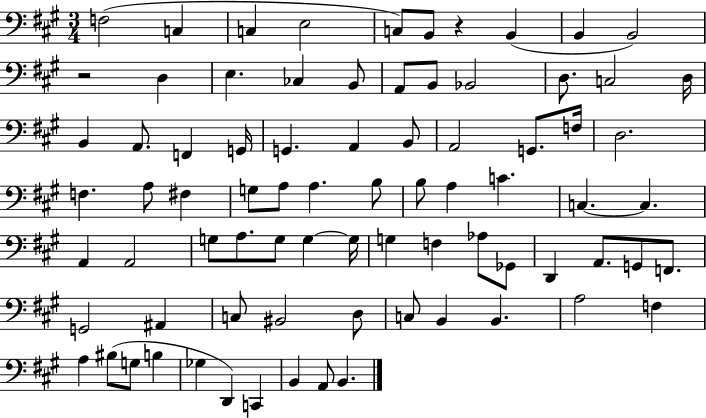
X:1
T:
M:3/4
L:1/8
K:A clef=bass
(=F,4 =C,2 | =C,2 E,4 | =C,) B,, z2 (B,,2 | B,,2 B,,4) |
z4 D,2 | E,3 _C,2 B,, | A,, B,, _B,,4 | D,3/2 =C,4 D,/2 |
B,,2 A,,3/2 =F,,2 =G,,/2 | =G,,3 A,,2 B,, | A,,4 =G,,3/2 =F,/2 | D,6 |
=F,3 A, ^F,2 | =G, A, A,3 B, | B, A,2 =C3 | =C,3- =C,3 |
A,,2 A,,4 | =G, A,3/2 =G, =G,2- =G,/2 | =G,2 =F,2 _A, _G,, | D,,2 A,,3/2 =G,, =F,,3/2 |
=G,,4 ^A,,2 | =C, ^B,,4 D, | =C, B,,2 B,,3 | A,4 =F,2 |
A,2 (^B, =G, =B,2 | _G,2 D,,2) =C,,2 | B,,2 A,, B,,3 |]